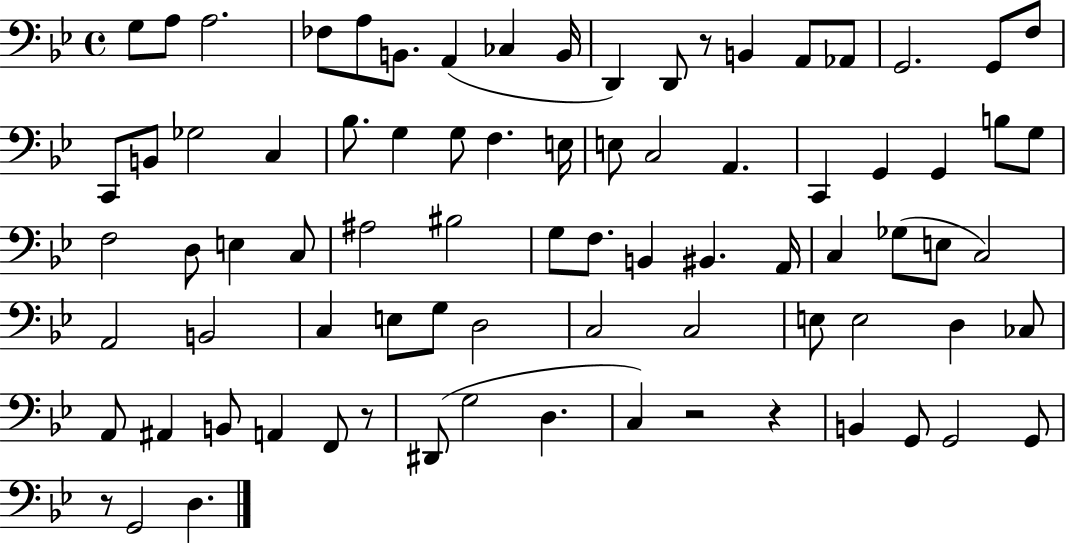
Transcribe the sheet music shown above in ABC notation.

X:1
T:
M:C
L:1/8
K:Bb clef=bass
G, A, A,6 | _F, A, =B,,3/2 (A,,2 _C,2 =B,,/2 | D,,2) D,, z =B,,2 A,, _A,, | G,,6 G,, F, |
C,, =B,, _G,4 C,2 | B,3/2 G,2 G, F,3 =E,/2 | =E, C,4 A,,3 | C,,2 G,,2 G,,2 =B, G, |
F,4 D, =E,2 C, | ^A,4 ^B,4 | G, F,3/2 =B,,2 ^B,,3 A,,/2 | C,2 (_G, =E, C,4) |
A,,4 =B,,4 | C,2 =E, G, D,4 | C,4 C,4 | =E, =E,4 D,2 _C, |
A,, ^A,,2 =B,, =A,,2 F,, z | (^D,, G,4 =D,3 | C,2) z4 z2 | =B,,2 G,, G,,4 G,, |
z G,,4 D,3 |]